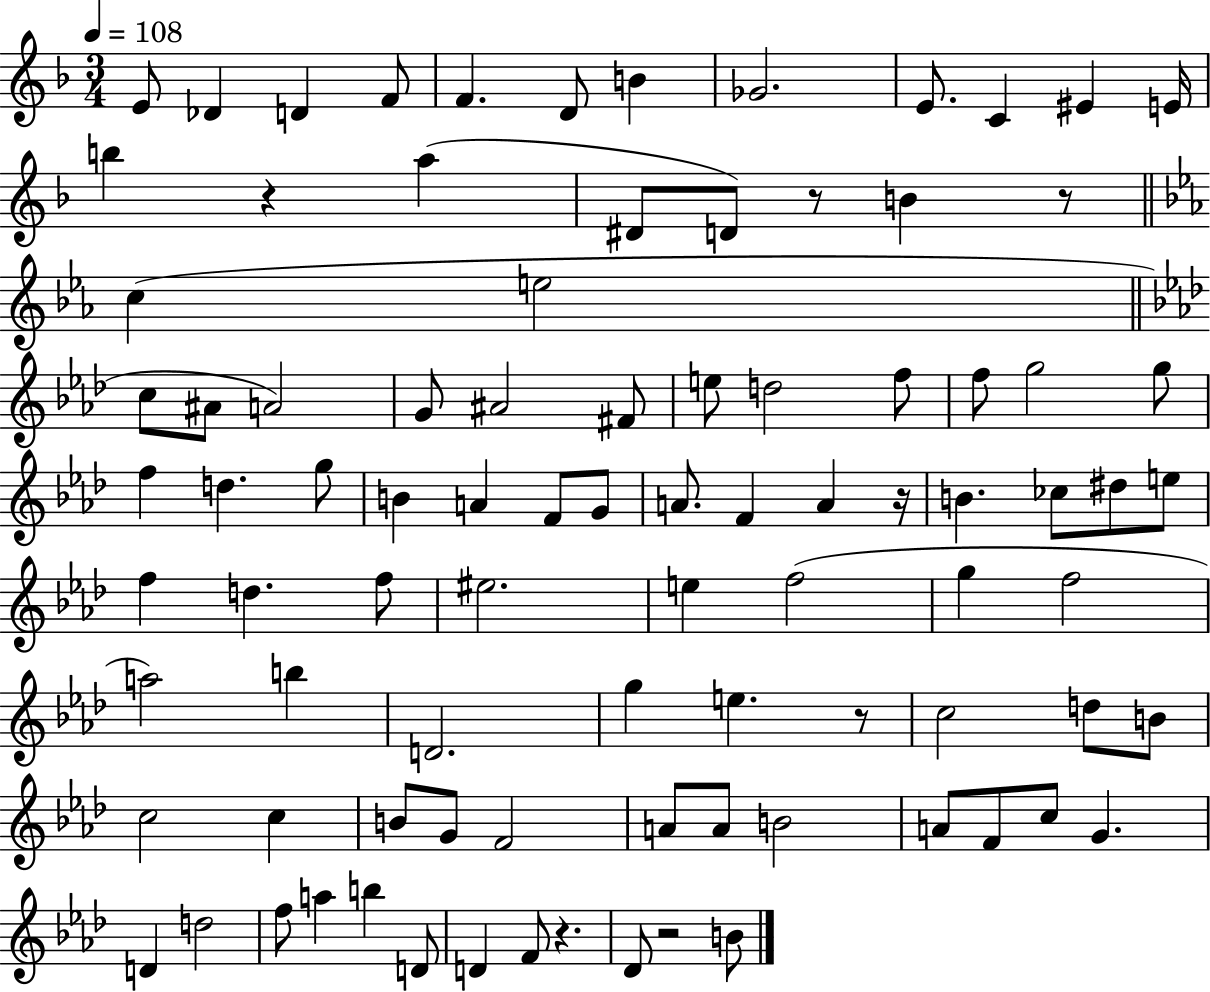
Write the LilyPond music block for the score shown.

{
  \clef treble
  \numericTimeSignature
  \time 3/4
  \key f \major
  \tempo 4 = 108
  e'8 des'4 d'4 f'8 | f'4. d'8 b'4 | ges'2. | e'8. c'4 eis'4 e'16 | \break b''4 r4 a''4( | dis'8 d'8) r8 b'4 r8 | \bar "||" \break \key ees \major c''4( e''2 | \bar "||" \break \key aes \major c''8 ais'8 a'2) | g'8 ais'2 fis'8 | e''8 d''2 f''8 | f''8 g''2 g''8 | \break f''4 d''4. g''8 | b'4 a'4 f'8 g'8 | a'8. f'4 a'4 r16 | b'4. ces''8 dis''8 e''8 | \break f''4 d''4. f''8 | eis''2. | e''4 f''2( | g''4 f''2 | \break a''2) b''4 | d'2. | g''4 e''4. r8 | c''2 d''8 b'8 | \break c''2 c''4 | b'8 g'8 f'2 | a'8 a'8 b'2 | a'8 f'8 c''8 g'4. | \break d'4 d''2 | f''8 a''4 b''4 d'8 | d'4 f'8 r4. | des'8 r2 b'8 | \break \bar "|."
}